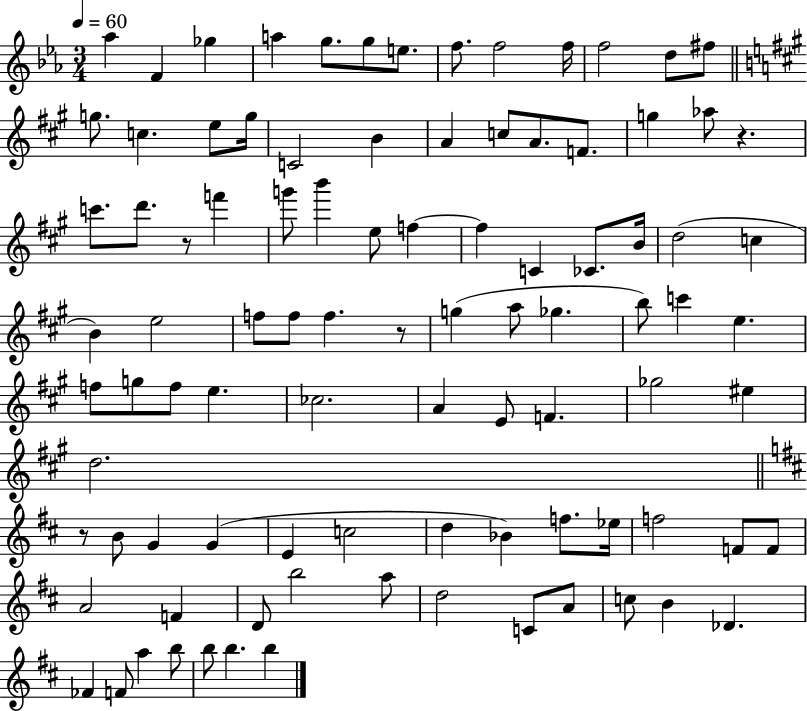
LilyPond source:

{
  \clef treble
  \numericTimeSignature
  \time 3/4
  \key ees \major
  \tempo 4 = 60
  aes''4 f'4 ges''4 | a''4 g''8. g''8 e''8. | f''8. f''2 f''16 | f''2 d''8 fis''8 | \break \bar "||" \break \key a \major g''8. c''4. e''8 g''16 | c'2 b'4 | a'4 c''8 a'8. f'8. | g''4 aes''8 r4. | \break c'''8. d'''8. r8 f'''4 | g'''8 b'''4 e''8 f''4~ | f''4 c'4 ces'8. b'16 | d''2( c''4 | \break b'4) e''2 | f''8 f''8 f''4. r8 | g''4( a''8 ges''4. | b''8) c'''4 e''4. | \break f''8 g''8 f''8 e''4. | ces''2. | a'4 e'8 f'4. | ges''2 eis''4 | \break d''2. | \bar "||" \break \key b \minor r8 b'8 g'4 g'4( | e'4 c''2 | d''4 bes'4) f''8. ees''16 | f''2 f'8 f'8 | \break a'2 f'4 | d'8 b''2 a''8 | d''2 c'8 a'8 | c''8 b'4 des'4. | \break fes'4 f'8 a''4 b''8 | b''8 b''4. b''4 | \bar "|."
}